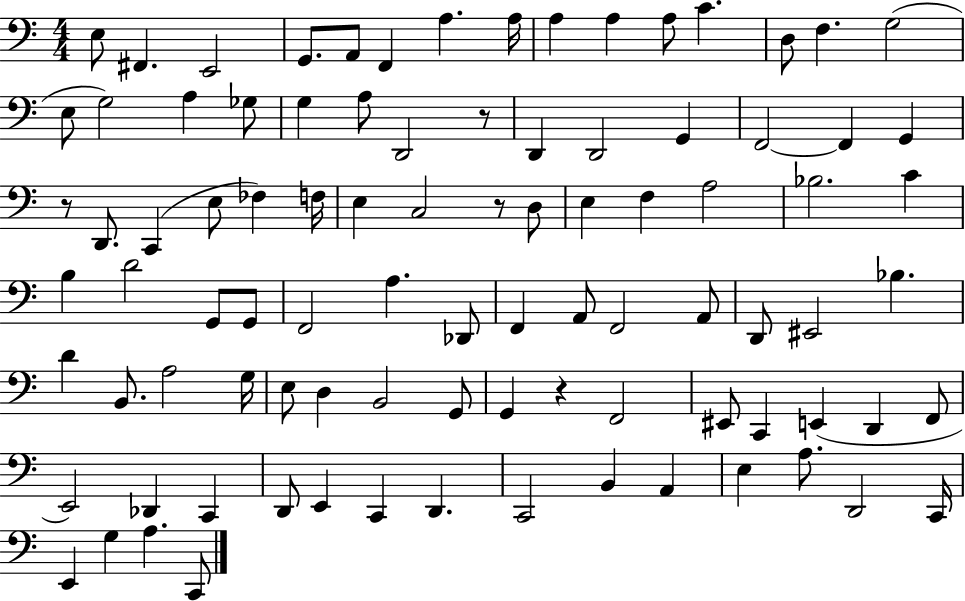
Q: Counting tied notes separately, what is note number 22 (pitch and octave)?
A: D2